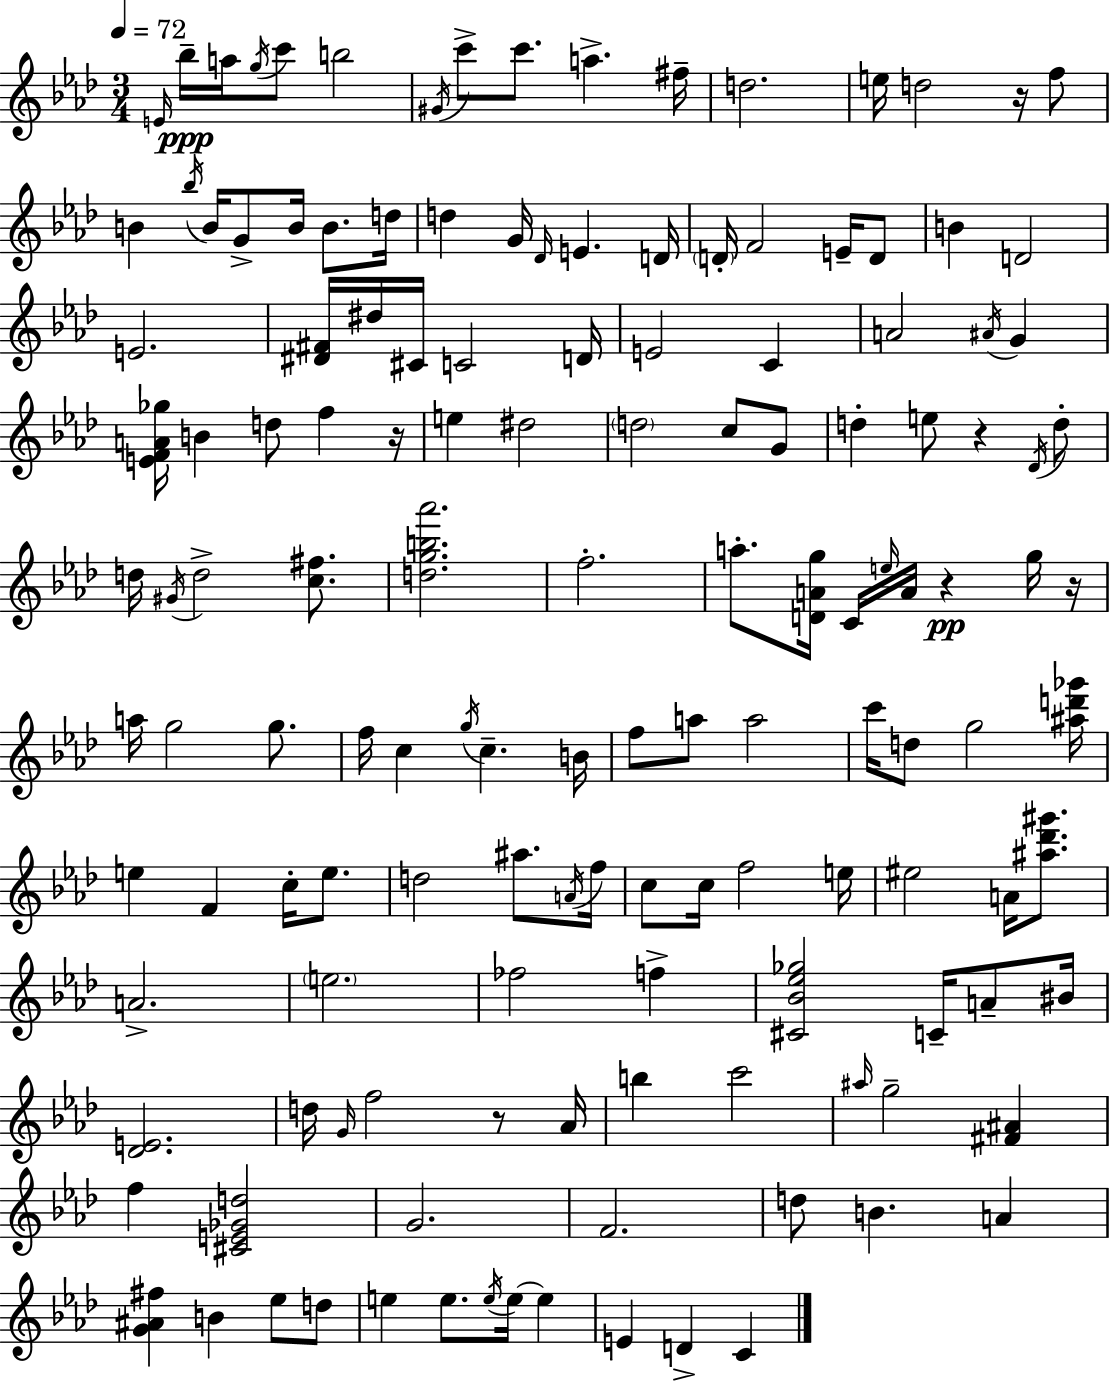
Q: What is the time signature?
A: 3/4